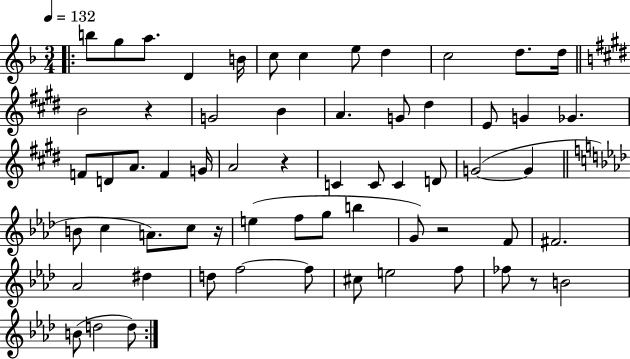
{
  \clef treble
  \numericTimeSignature
  \time 3/4
  \key f \major
  \tempo 4 = 132
  \repeat volta 2 { \bar ".|:" b''8 g''8 a''8. d'4 b'16 | c''8 c''4 e''8 d''4 | c''2 d''8. d''16 | \bar "||" \break \key e \major b'2 r4 | g'2 b'4 | a'4. g'8 dis''4 | e'8 g'4 ges'4. | \break f'8 d'8 a'8. f'4 g'16 | a'2 r4 | c'4 c'8 c'4 d'8 | g'2~( g'4 | \break \bar "||" \break \key aes \major b'8 c''4 a'8.) c''8 r16 | e''4( f''8 g''8 b''4 | g'8) r2 f'8 | fis'2. | \break aes'2 dis''4 | d''8 f''2~ f''8 | cis''8 e''2 f''8 | fes''8 r8 b'2 | \break b'8( d''2 d''8) | }
}